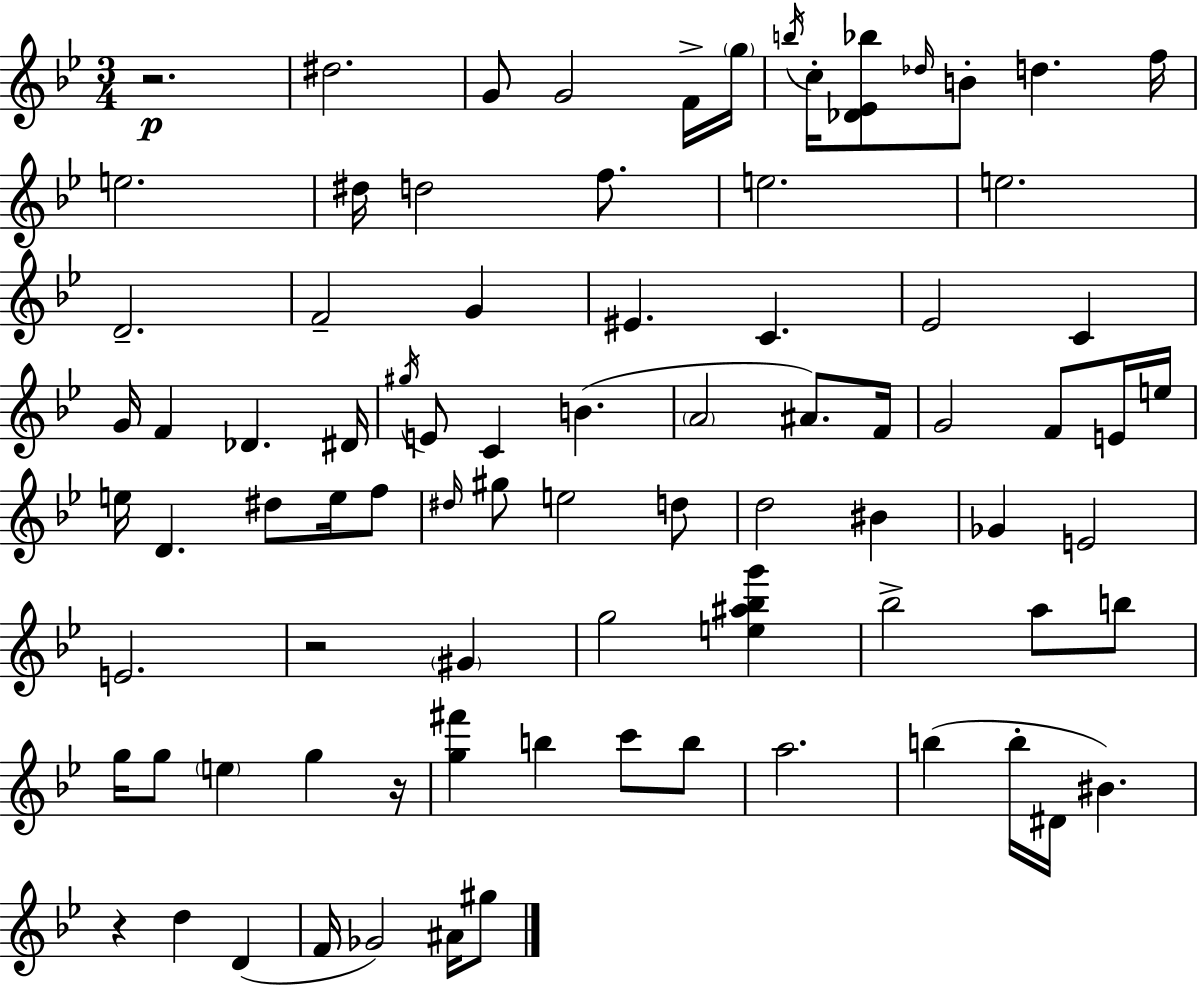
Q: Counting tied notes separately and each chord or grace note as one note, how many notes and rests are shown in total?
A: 83